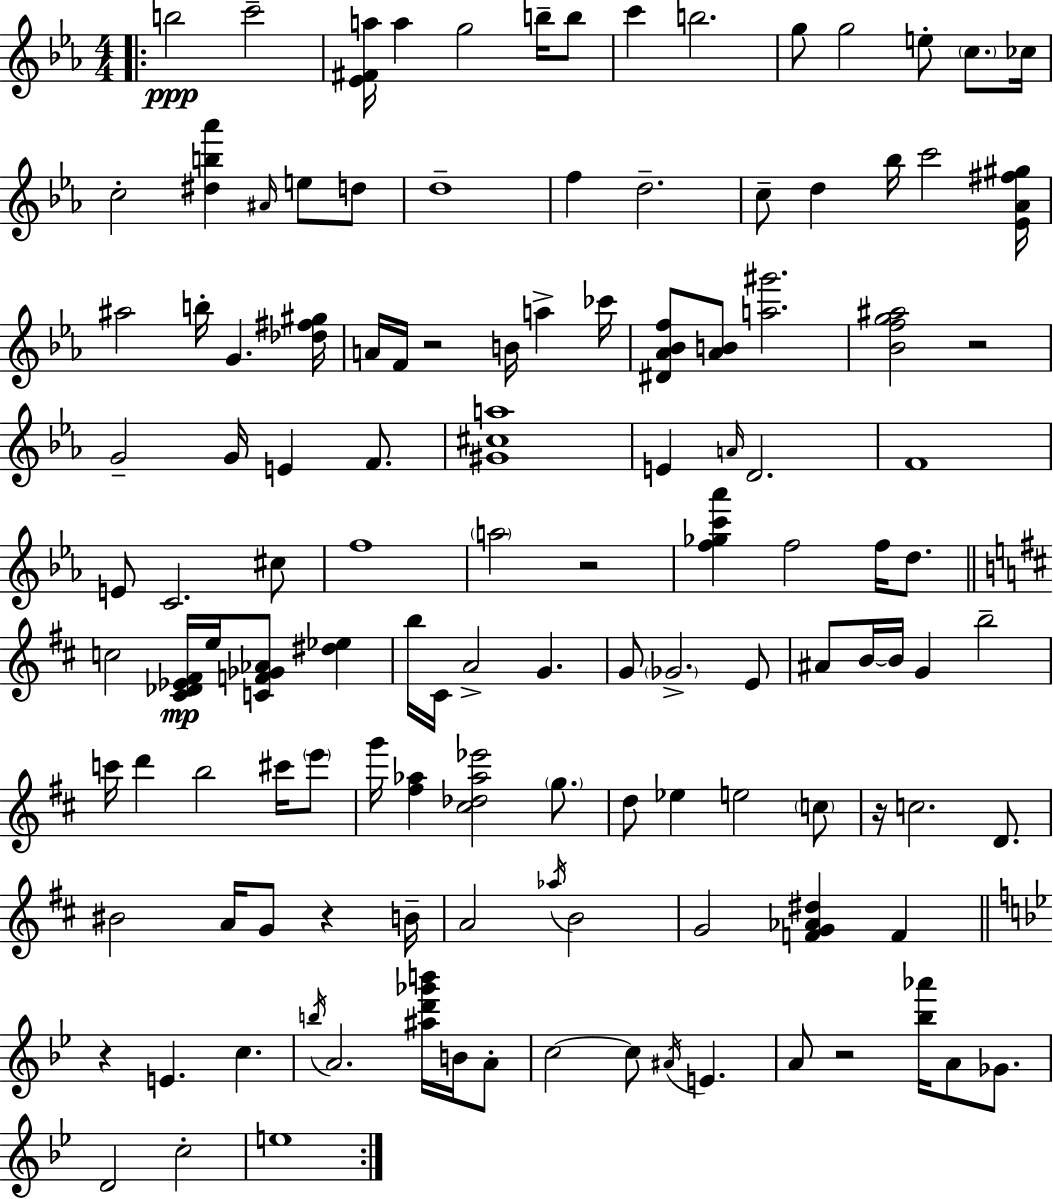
X:1
T:
M:4/4
L:1/8
K:Eb
|: !ppp!=b4 !tenuto!c'4 | [E^F=a]/2 =a2 g4 !tenuto!=b/2 =b | c'2 =b6 | g g4 .=e c3/2 _c/2 |
.c4 [^d=ba']2 {^A/2} =e =d | !tenuto!d8 | f2 !tenuto!d6 | !tenuto!c d2 b/2 c'4 [EA^f^g]/2 |
^a4 .=b/2 G3 [_d^f^g]/2 | =A/2 F/2 z4 =B/2 !accent!=a2 _c'/2 | [^DABf] [A=B] [=a^g']6 | [Bfg^a]4 z4 |
!tenuto!G4 G/2 =E2 F3/2 | [^G^c=a]8 | =E2 {=A/2} D6 | F8 |
=E C6 ^c | f8 | =a4 z4 | [f_gc'a']2 f4 f/2 d3/2 ||
K:D
=c4 !mp![^C_D_EF]/2 =e/2 [=C=F_G_A] [^d_e]2 | b/2 C/2 !accent!A4 G3 | G !accent!_G6 E | ^A B/2- B/2 G2 !tenuto!b4 |
=c'/2 d'2 b4 ^c'/2 e' | g'/2 [f_a]2 [c_d_a_e']4 g3/2 | d _e2 =e4 =c | z/2 =c6 D3/2 |
^B4 A/2 G z2 !tenuto!=B/2 | A4 {/_a/2} B4 | G4 [=FG_A^d]2 =F2 ||
K:Gm
z2 =E3 c3 | {/=b/2} A6 [^ad'_g'=b']/2 =B/2 .=A | c4- c {/^A/2} =E3 | A z4 [b_a']/2 =A _G3/2 |
D4 .c4 | =e8 :|